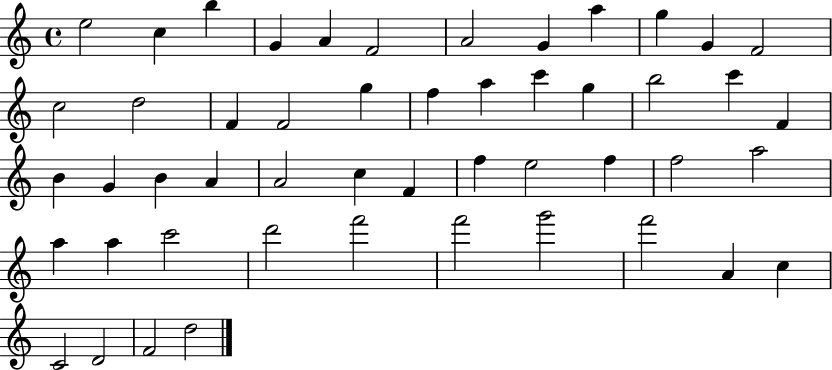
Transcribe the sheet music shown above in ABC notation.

X:1
T:
M:C
L:1/8
K:C
e4 c2 b2 | G2 A2 F4 | A4 G2 a2 | g2 G2 F4 |
c4 d4 | F2 F4 g2 | f2 a2 c'2 g2 | b4 c'2 F2 |
B2 G2 B2 A2 | A4 c2 F2 | f2 e4 f2 | f4 a4 |
a2 a2 c'4 | d'4 f'4 | f'4 g'4 | f'4 A2 c2 |
C4 D4 | F4 d4 |]